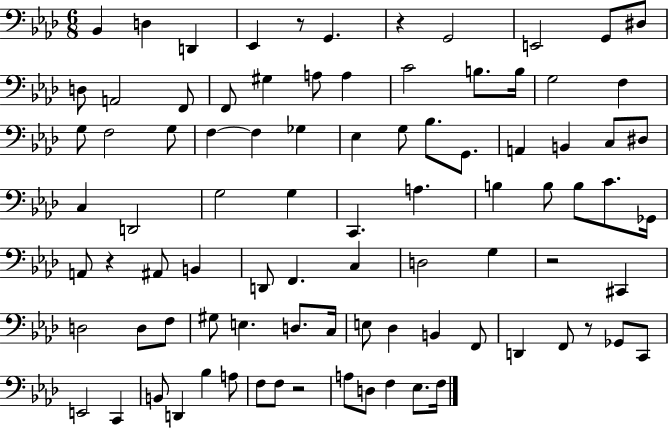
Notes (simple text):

Bb2/q D3/q D2/q Eb2/q R/e G2/q. R/q G2/h E2/h G2/e D#3/e D3/e A2/h F2/e F2/e G#3/q A3/e A3/q C4/h B3/e. B3/s G3/h F3/q G3/e F3/h G3/e F3/q F3/q Gb3/q Eb3/q G3/e Bb3/e. G2/e. A2/q B2/q C3/e D#3/e C3/q D2/h G3/h G3/q C2/q. A3/q. B3/q B3/e B3/e C4/e. Gb2/s A2/e R/q A#2/e B2/q D2/e F2/q. C3/q D3/h G3/q R/h C#2/q D3/h D3/e F3/e G#3/e E3/q. D3/e. C3/s E3/e Db3/q B2/q F2/e D2/q F2/e R/e Gb2/e C2/e E2/h C2/q B2/e D2/q Bb3/q A3/e F3/e F3/e R/h A3/e D3/e F3/q Eb3/e. F3/s